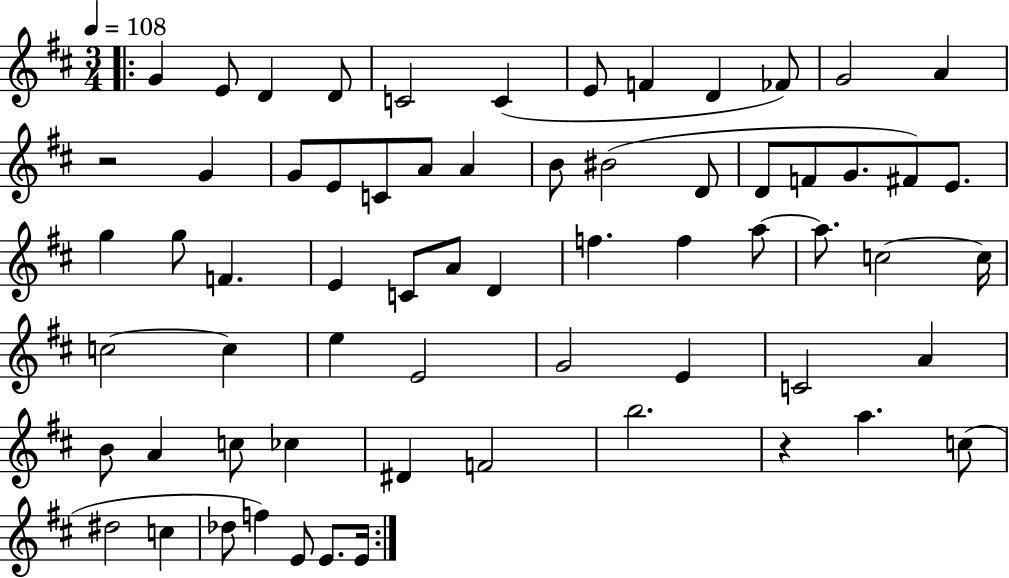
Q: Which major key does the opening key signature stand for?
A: D major